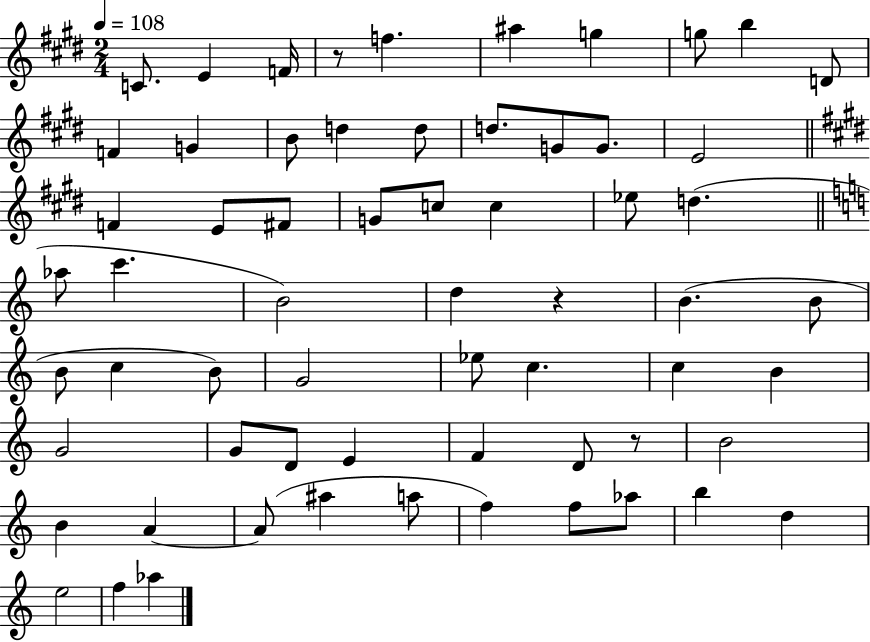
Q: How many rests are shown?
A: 3